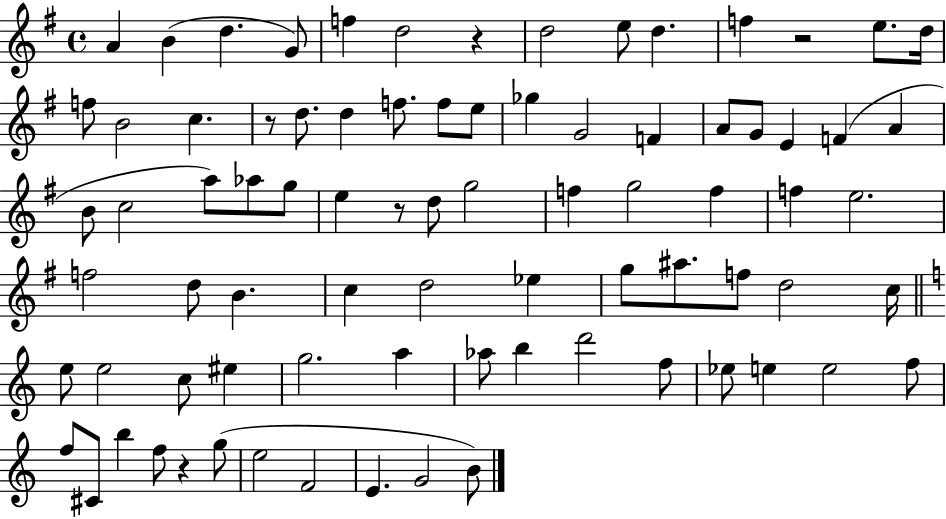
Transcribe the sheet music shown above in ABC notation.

X:1
T:
M:C
L:1/8
K:G
A2 (B2 d3 G) | =f2 d4 z2 | d4 e d3 | =f2 z4 e3/2 d/2 |
=f B4 c3 | z d3/2 d2 =f3/2 =f e | _g2 =G4 =F2 | A G E2 (=F2 A2 |
B c4 a) _a g | e2 z d g4 | =f2 g4 =f2 | =f2 e6 |
=f4 d B3 | c2 d4 _e2 | g ^a3/2 =f d4 c/2 ||
K:C
e e4 c ^e2 | g6 a2 | _a b2 d'4 f | _e =e2 =e4 f |
f ^C b2 f z2 (g | e4 F4 | E3 G4 B) |]